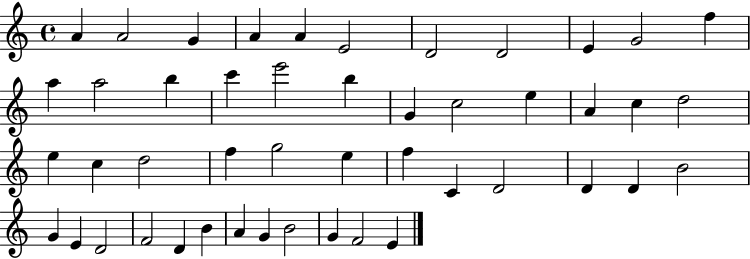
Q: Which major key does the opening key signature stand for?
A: C major